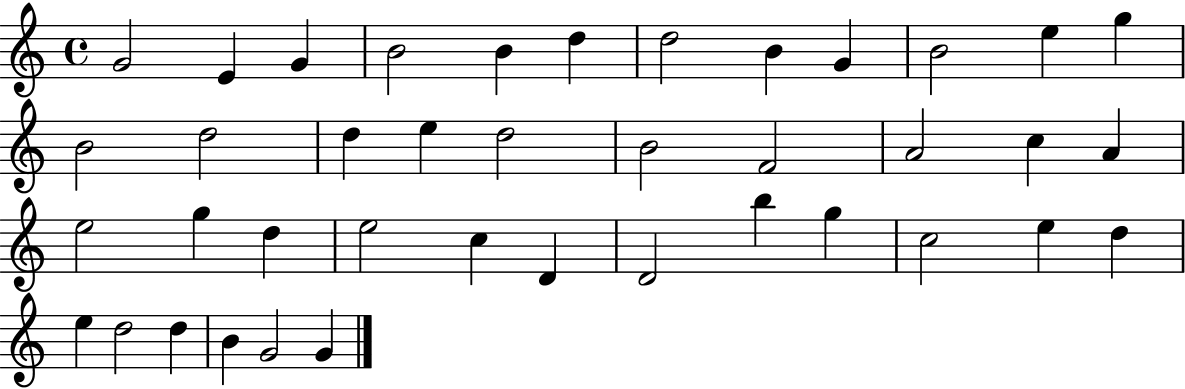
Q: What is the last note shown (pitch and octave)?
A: G4